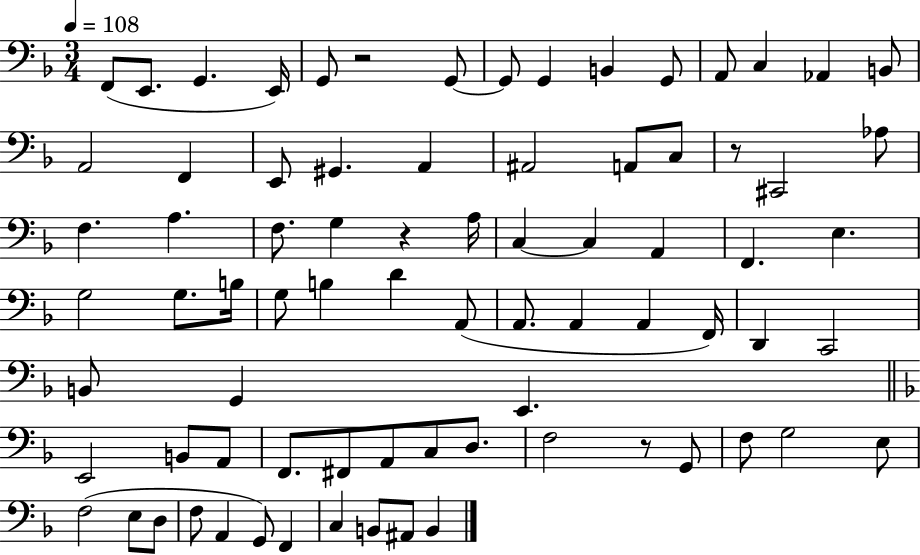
{
  \clef bass
  \numericTimeSignature
  \time 3/4
  \key f \major
  \tempo 4 = 108
  f,8( e,8. g,4. e,16) | g,8 r2 g,8~ | g,8 g,4 b,4 g,8 | a,8 c4 aes,4 b,8 | \break a,2 f,4 | e,8 gis,4. a,4 | ais,2 a,8 c8 | r8 cis,2 aes8 | \break f4. a4. | f8. g4 r4 a16 | c4~ c4 a,4 | f,4. e4. | \break g2 g8. b16 | g8 b4 d'4 a,8( | a,8. a,4 a,4 f,16) | d,4 c,2 | \break b,8 g,4 e,4. | \bar "||" \break \key d \minor e,2 b,8 a,8 | f,8. fis,8 a,8 c8 d8. | f2 r8 g,8 | f8 g2 e8 | \break f2( e8 d8 | f8 a,4 g,8) f,4 | c4 b,8 ais,8 b,4 | \bar "|."
}